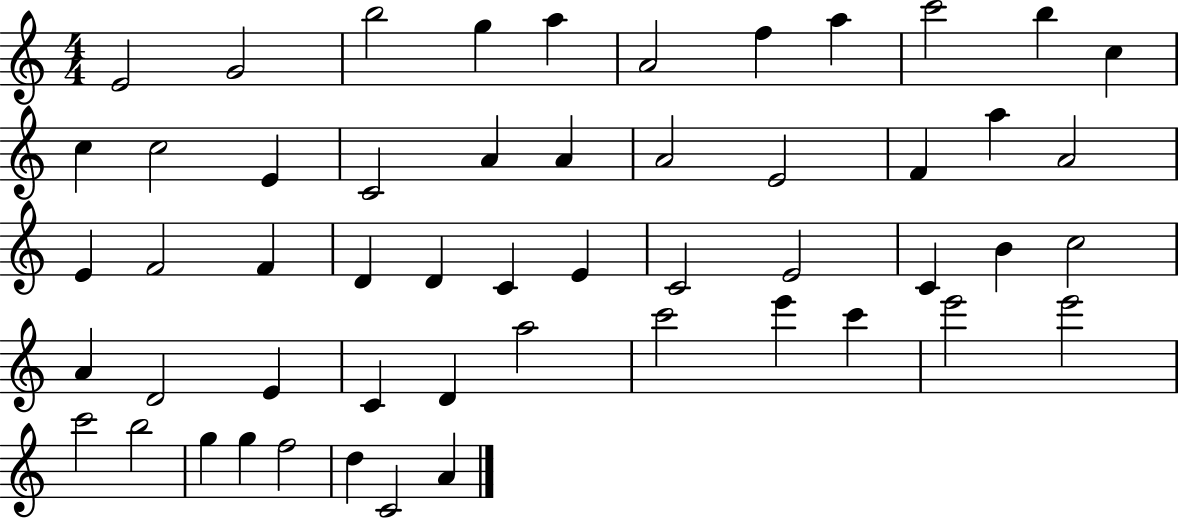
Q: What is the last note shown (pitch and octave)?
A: A4